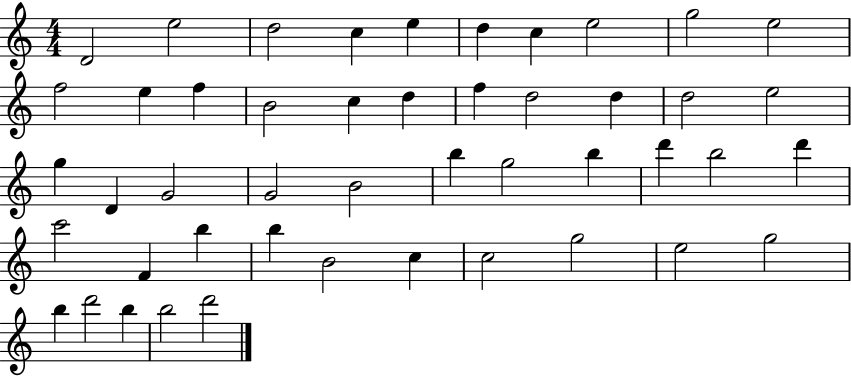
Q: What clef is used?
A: treble